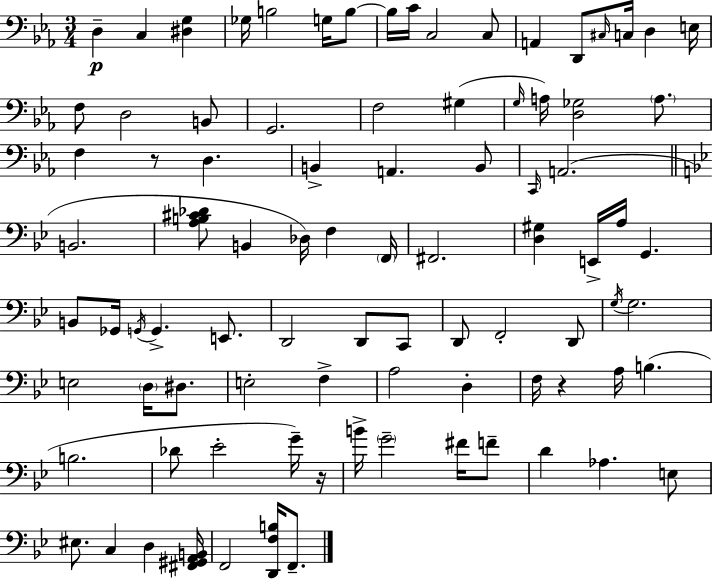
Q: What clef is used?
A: bass